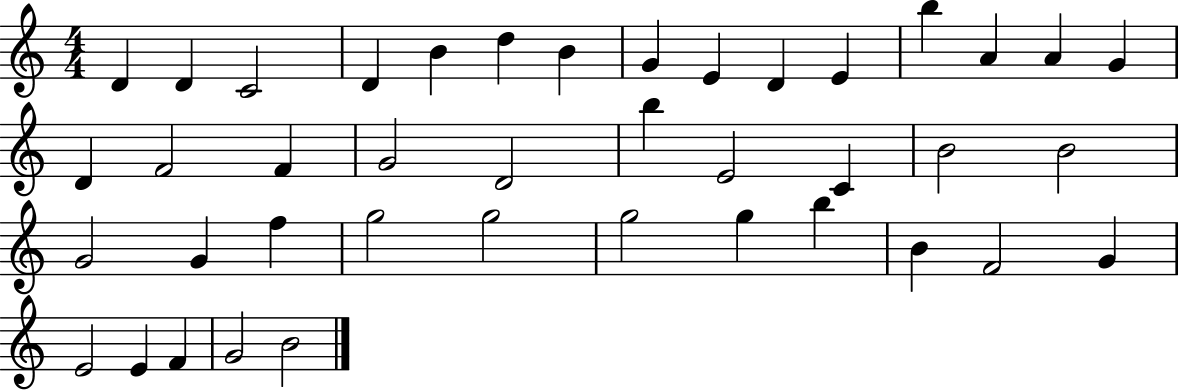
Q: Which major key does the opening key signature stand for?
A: C major